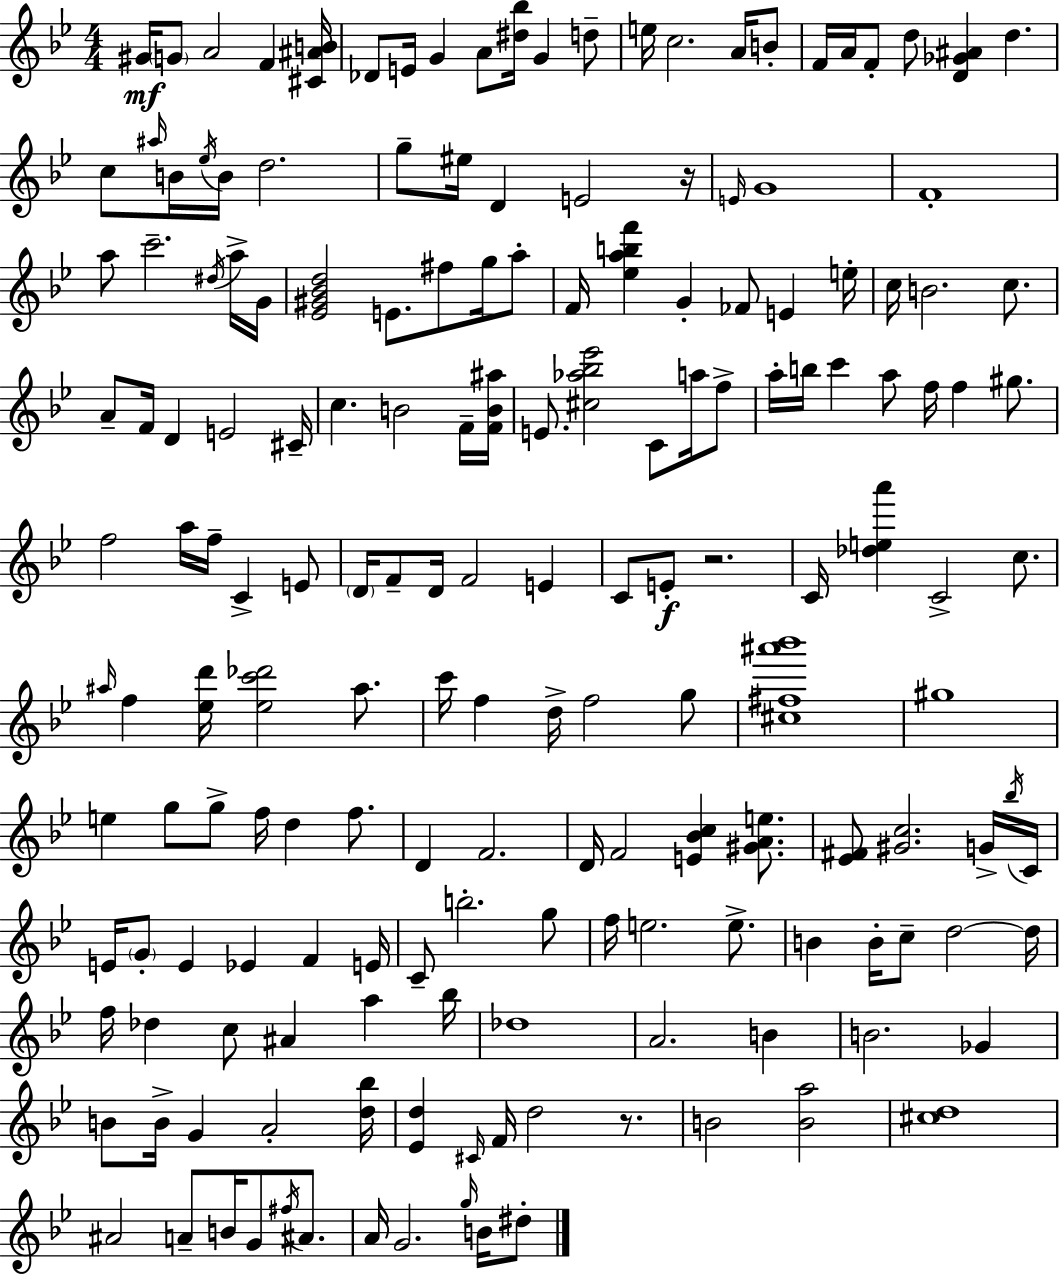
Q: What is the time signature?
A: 4/4